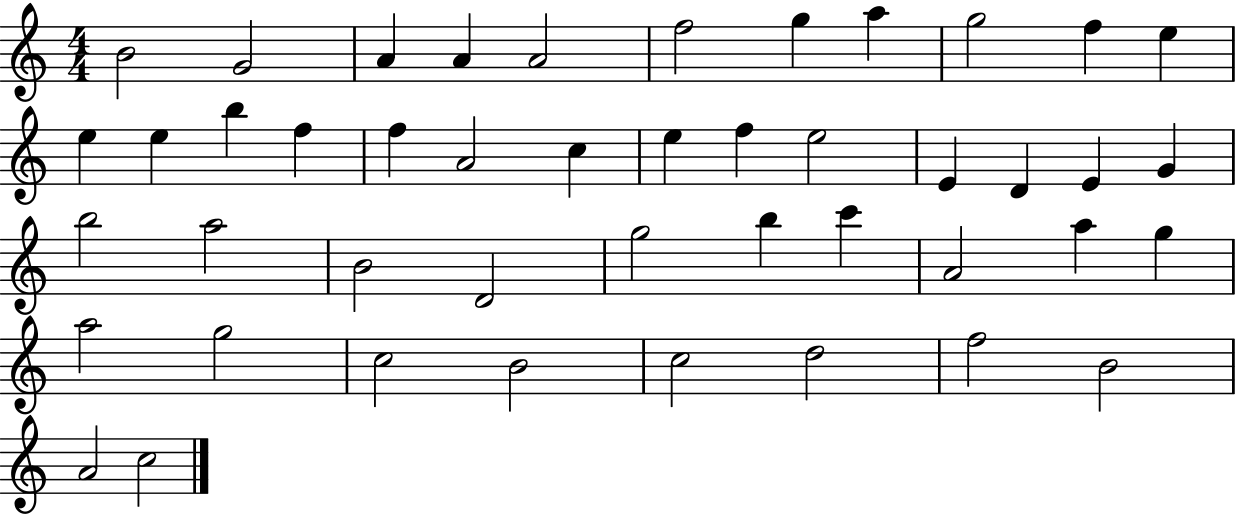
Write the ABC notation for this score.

X:1
T:
M:4/4
L:1/8
K:C
B4 G4 | A2 A2 A4 | f4 g2 a2 | g4 f2 e2 |
e2 e2 b2 f2 | f2 A4 c2 | e2 f2 e4 | E2 D2 E2 G2 |
b4 a4 | B4 D4 | g4 b2 c'2 | A4 a2 g2 |
a4 g4 | c4 B4 | c4 d4 | f4 B4 |
A4 c4 |]